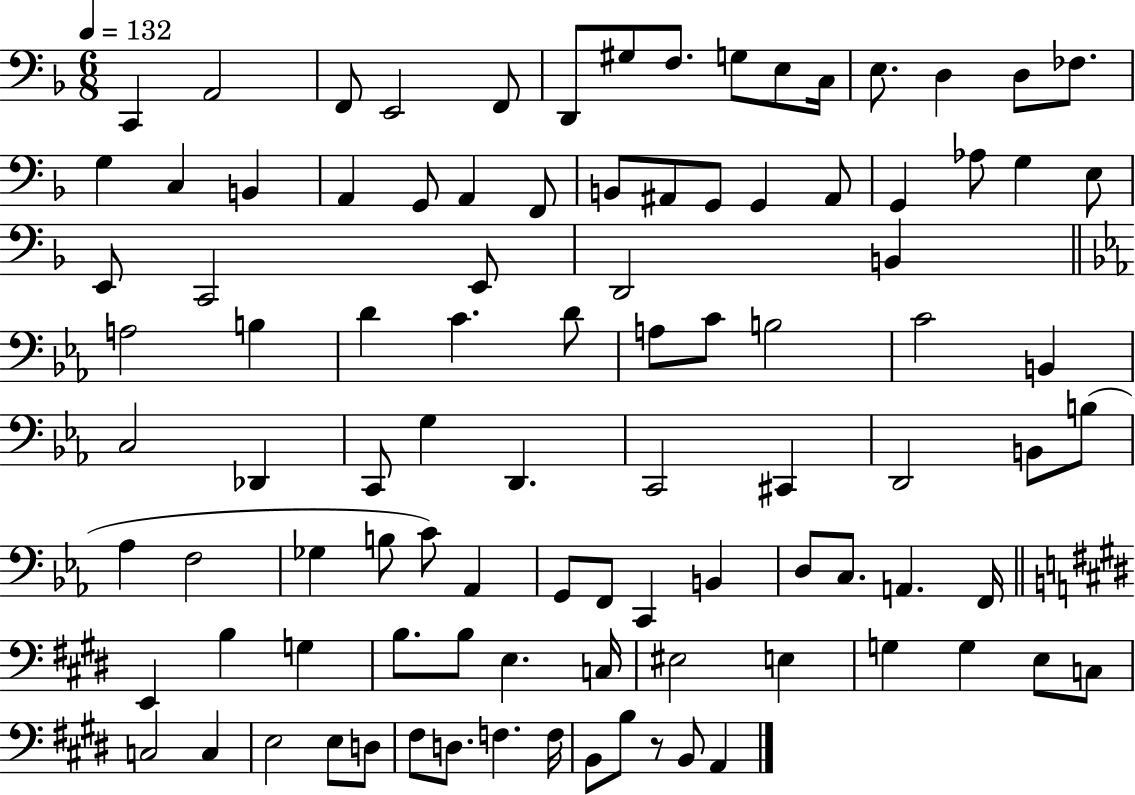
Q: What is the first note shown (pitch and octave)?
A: C2